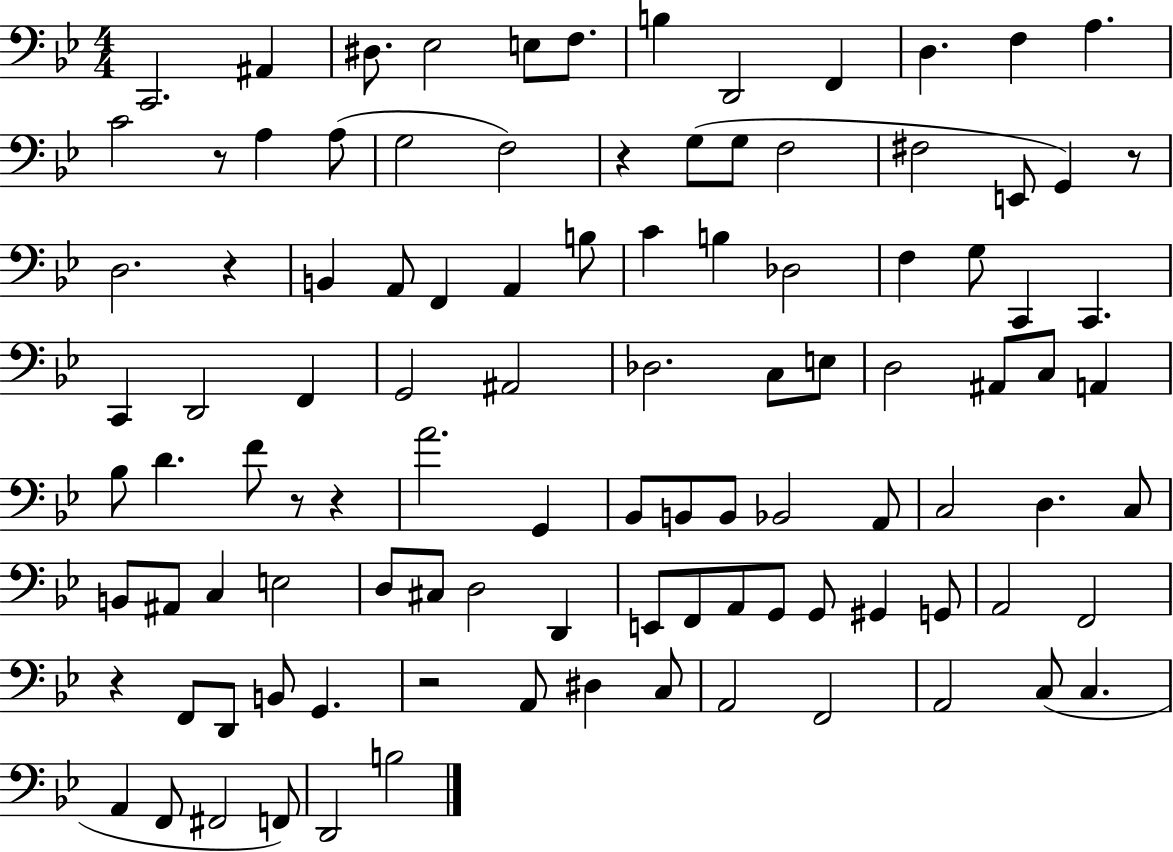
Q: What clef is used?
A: bass